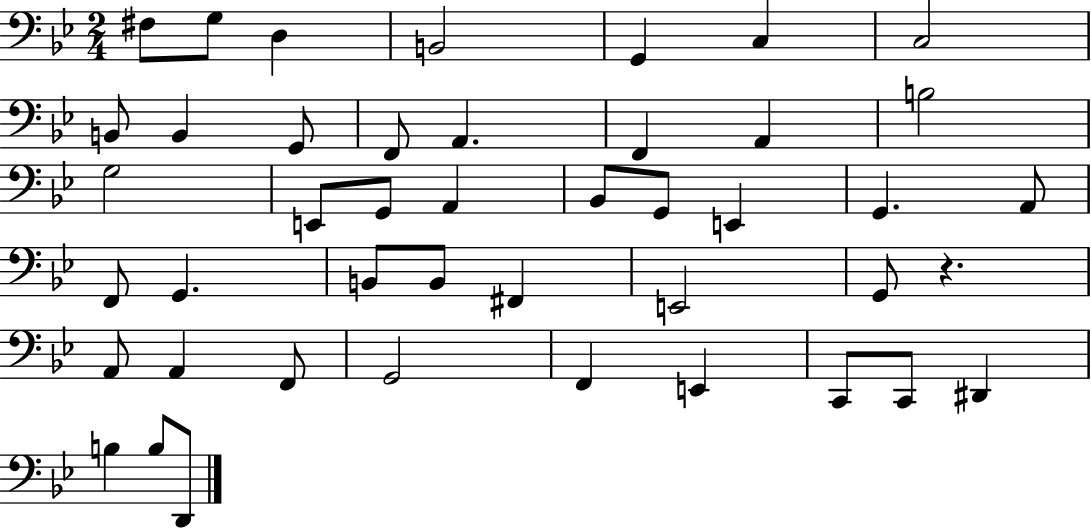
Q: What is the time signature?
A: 2/4